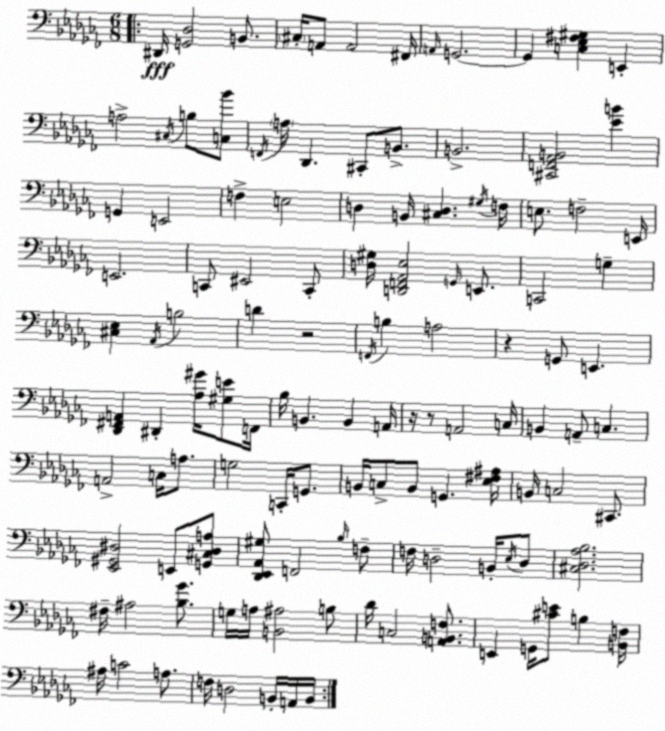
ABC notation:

X:1
T:
M:6/8
L:1/8
K:Abm clef=bass
|: !fff!^D,,/2 [=G,,_D,]4 =B,,3/2 | .^C,/2 =A,, =A,,4 ^F,,/2 | {=A,,/2} =G,,6- | =G,,2 [=C,E,^F,^G,]2 .=E,,2 |
!accent!=A,4 {/^C,/2} =B, [=C,_B] | {/=F,,/2} =A,/2 D,,3 .^C,, !accent!=B,,3/2 | !accent!=B,,6 | [^C,,=F,,A,,=B,,]4 [E=B]2 |
=G,,2 =E,,4 | !accent!=F,2 =E,4 | =D,2 =B,,/2 [^C,=D,]3 {/^G,/2} =F,/2 | =E,3/2 !tenuto!=F,4 =E,,/2 |
=E,,6 | =C,, ^E,,4 .=C,, | [=D,^G,]/2 [=D,,=F,,A,,E,]4 {=G,,/2} =E,,3/2 | =C,,4 !tenuto!=G,2 |
[^C,E,]2 {/A,,/2} =B,4 | =D2 z4 | {/=F,,/2} =B,2 =A,4 | z2 =G,, =E,,3 |
[D,,^F,,=A,,]2 .^D,,2 [_A,^G]/2 [^G,=E] =F,,/2 | B,/2 =B,,3 =B,,2 =A,,/2 | z/2 z =A,,4 =C,/2 | =B,,2 !tenuto!=A,, =C,3 |
!accent!=A,,4 =C,/2 =A,3/2 | =G,4 .=C,,/2 =G,,3/2 | =B,,/2 !accent!=C, =B,, =G,,3 [E,^F,^A,]/2 | =B,,/2 =C,4 ^C,,3/2 |
[E,,^G,,^D,]4 =E,, [=G,,^C,^D,=A,] | [D,,E,,A,,^G,] =F,,4 {B,/2} !tenuto!=F, | =F,/2 !tenuto!=D,4 .=B,,/2 {/E,/2} =D, | [^C,D,A,B,]6 |
!tenuto!^F,/2 ^A,4 [B,G]3/2 | =G,/2 =A,/2 [=B,,^A,]4 =B, | D/2 =C,4 [=A,,=B,,=F,]3/2 | =E,,2 =G,,/2 [^C=E] =B,2 [=B,,=F,]/2 |
^A,/2 =C4 =A,3/2 | =F,/2 =D,4 .=B,,/2 =A,,/2 =B,,/2 :|